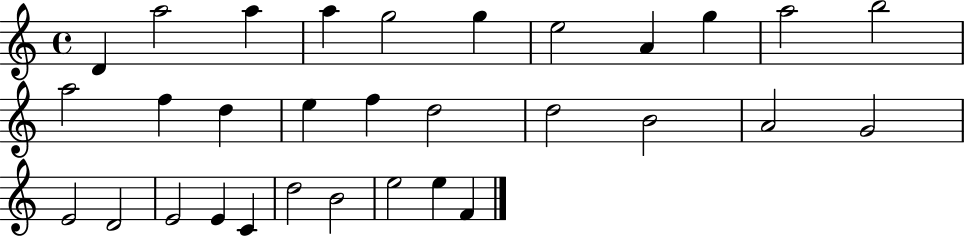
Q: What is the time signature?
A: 4/4